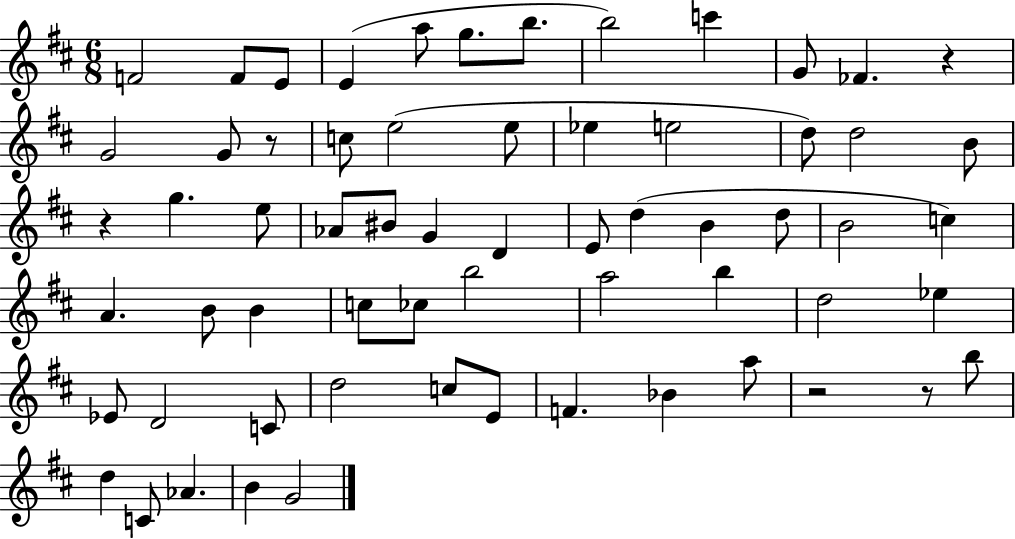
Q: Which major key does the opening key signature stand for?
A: D major